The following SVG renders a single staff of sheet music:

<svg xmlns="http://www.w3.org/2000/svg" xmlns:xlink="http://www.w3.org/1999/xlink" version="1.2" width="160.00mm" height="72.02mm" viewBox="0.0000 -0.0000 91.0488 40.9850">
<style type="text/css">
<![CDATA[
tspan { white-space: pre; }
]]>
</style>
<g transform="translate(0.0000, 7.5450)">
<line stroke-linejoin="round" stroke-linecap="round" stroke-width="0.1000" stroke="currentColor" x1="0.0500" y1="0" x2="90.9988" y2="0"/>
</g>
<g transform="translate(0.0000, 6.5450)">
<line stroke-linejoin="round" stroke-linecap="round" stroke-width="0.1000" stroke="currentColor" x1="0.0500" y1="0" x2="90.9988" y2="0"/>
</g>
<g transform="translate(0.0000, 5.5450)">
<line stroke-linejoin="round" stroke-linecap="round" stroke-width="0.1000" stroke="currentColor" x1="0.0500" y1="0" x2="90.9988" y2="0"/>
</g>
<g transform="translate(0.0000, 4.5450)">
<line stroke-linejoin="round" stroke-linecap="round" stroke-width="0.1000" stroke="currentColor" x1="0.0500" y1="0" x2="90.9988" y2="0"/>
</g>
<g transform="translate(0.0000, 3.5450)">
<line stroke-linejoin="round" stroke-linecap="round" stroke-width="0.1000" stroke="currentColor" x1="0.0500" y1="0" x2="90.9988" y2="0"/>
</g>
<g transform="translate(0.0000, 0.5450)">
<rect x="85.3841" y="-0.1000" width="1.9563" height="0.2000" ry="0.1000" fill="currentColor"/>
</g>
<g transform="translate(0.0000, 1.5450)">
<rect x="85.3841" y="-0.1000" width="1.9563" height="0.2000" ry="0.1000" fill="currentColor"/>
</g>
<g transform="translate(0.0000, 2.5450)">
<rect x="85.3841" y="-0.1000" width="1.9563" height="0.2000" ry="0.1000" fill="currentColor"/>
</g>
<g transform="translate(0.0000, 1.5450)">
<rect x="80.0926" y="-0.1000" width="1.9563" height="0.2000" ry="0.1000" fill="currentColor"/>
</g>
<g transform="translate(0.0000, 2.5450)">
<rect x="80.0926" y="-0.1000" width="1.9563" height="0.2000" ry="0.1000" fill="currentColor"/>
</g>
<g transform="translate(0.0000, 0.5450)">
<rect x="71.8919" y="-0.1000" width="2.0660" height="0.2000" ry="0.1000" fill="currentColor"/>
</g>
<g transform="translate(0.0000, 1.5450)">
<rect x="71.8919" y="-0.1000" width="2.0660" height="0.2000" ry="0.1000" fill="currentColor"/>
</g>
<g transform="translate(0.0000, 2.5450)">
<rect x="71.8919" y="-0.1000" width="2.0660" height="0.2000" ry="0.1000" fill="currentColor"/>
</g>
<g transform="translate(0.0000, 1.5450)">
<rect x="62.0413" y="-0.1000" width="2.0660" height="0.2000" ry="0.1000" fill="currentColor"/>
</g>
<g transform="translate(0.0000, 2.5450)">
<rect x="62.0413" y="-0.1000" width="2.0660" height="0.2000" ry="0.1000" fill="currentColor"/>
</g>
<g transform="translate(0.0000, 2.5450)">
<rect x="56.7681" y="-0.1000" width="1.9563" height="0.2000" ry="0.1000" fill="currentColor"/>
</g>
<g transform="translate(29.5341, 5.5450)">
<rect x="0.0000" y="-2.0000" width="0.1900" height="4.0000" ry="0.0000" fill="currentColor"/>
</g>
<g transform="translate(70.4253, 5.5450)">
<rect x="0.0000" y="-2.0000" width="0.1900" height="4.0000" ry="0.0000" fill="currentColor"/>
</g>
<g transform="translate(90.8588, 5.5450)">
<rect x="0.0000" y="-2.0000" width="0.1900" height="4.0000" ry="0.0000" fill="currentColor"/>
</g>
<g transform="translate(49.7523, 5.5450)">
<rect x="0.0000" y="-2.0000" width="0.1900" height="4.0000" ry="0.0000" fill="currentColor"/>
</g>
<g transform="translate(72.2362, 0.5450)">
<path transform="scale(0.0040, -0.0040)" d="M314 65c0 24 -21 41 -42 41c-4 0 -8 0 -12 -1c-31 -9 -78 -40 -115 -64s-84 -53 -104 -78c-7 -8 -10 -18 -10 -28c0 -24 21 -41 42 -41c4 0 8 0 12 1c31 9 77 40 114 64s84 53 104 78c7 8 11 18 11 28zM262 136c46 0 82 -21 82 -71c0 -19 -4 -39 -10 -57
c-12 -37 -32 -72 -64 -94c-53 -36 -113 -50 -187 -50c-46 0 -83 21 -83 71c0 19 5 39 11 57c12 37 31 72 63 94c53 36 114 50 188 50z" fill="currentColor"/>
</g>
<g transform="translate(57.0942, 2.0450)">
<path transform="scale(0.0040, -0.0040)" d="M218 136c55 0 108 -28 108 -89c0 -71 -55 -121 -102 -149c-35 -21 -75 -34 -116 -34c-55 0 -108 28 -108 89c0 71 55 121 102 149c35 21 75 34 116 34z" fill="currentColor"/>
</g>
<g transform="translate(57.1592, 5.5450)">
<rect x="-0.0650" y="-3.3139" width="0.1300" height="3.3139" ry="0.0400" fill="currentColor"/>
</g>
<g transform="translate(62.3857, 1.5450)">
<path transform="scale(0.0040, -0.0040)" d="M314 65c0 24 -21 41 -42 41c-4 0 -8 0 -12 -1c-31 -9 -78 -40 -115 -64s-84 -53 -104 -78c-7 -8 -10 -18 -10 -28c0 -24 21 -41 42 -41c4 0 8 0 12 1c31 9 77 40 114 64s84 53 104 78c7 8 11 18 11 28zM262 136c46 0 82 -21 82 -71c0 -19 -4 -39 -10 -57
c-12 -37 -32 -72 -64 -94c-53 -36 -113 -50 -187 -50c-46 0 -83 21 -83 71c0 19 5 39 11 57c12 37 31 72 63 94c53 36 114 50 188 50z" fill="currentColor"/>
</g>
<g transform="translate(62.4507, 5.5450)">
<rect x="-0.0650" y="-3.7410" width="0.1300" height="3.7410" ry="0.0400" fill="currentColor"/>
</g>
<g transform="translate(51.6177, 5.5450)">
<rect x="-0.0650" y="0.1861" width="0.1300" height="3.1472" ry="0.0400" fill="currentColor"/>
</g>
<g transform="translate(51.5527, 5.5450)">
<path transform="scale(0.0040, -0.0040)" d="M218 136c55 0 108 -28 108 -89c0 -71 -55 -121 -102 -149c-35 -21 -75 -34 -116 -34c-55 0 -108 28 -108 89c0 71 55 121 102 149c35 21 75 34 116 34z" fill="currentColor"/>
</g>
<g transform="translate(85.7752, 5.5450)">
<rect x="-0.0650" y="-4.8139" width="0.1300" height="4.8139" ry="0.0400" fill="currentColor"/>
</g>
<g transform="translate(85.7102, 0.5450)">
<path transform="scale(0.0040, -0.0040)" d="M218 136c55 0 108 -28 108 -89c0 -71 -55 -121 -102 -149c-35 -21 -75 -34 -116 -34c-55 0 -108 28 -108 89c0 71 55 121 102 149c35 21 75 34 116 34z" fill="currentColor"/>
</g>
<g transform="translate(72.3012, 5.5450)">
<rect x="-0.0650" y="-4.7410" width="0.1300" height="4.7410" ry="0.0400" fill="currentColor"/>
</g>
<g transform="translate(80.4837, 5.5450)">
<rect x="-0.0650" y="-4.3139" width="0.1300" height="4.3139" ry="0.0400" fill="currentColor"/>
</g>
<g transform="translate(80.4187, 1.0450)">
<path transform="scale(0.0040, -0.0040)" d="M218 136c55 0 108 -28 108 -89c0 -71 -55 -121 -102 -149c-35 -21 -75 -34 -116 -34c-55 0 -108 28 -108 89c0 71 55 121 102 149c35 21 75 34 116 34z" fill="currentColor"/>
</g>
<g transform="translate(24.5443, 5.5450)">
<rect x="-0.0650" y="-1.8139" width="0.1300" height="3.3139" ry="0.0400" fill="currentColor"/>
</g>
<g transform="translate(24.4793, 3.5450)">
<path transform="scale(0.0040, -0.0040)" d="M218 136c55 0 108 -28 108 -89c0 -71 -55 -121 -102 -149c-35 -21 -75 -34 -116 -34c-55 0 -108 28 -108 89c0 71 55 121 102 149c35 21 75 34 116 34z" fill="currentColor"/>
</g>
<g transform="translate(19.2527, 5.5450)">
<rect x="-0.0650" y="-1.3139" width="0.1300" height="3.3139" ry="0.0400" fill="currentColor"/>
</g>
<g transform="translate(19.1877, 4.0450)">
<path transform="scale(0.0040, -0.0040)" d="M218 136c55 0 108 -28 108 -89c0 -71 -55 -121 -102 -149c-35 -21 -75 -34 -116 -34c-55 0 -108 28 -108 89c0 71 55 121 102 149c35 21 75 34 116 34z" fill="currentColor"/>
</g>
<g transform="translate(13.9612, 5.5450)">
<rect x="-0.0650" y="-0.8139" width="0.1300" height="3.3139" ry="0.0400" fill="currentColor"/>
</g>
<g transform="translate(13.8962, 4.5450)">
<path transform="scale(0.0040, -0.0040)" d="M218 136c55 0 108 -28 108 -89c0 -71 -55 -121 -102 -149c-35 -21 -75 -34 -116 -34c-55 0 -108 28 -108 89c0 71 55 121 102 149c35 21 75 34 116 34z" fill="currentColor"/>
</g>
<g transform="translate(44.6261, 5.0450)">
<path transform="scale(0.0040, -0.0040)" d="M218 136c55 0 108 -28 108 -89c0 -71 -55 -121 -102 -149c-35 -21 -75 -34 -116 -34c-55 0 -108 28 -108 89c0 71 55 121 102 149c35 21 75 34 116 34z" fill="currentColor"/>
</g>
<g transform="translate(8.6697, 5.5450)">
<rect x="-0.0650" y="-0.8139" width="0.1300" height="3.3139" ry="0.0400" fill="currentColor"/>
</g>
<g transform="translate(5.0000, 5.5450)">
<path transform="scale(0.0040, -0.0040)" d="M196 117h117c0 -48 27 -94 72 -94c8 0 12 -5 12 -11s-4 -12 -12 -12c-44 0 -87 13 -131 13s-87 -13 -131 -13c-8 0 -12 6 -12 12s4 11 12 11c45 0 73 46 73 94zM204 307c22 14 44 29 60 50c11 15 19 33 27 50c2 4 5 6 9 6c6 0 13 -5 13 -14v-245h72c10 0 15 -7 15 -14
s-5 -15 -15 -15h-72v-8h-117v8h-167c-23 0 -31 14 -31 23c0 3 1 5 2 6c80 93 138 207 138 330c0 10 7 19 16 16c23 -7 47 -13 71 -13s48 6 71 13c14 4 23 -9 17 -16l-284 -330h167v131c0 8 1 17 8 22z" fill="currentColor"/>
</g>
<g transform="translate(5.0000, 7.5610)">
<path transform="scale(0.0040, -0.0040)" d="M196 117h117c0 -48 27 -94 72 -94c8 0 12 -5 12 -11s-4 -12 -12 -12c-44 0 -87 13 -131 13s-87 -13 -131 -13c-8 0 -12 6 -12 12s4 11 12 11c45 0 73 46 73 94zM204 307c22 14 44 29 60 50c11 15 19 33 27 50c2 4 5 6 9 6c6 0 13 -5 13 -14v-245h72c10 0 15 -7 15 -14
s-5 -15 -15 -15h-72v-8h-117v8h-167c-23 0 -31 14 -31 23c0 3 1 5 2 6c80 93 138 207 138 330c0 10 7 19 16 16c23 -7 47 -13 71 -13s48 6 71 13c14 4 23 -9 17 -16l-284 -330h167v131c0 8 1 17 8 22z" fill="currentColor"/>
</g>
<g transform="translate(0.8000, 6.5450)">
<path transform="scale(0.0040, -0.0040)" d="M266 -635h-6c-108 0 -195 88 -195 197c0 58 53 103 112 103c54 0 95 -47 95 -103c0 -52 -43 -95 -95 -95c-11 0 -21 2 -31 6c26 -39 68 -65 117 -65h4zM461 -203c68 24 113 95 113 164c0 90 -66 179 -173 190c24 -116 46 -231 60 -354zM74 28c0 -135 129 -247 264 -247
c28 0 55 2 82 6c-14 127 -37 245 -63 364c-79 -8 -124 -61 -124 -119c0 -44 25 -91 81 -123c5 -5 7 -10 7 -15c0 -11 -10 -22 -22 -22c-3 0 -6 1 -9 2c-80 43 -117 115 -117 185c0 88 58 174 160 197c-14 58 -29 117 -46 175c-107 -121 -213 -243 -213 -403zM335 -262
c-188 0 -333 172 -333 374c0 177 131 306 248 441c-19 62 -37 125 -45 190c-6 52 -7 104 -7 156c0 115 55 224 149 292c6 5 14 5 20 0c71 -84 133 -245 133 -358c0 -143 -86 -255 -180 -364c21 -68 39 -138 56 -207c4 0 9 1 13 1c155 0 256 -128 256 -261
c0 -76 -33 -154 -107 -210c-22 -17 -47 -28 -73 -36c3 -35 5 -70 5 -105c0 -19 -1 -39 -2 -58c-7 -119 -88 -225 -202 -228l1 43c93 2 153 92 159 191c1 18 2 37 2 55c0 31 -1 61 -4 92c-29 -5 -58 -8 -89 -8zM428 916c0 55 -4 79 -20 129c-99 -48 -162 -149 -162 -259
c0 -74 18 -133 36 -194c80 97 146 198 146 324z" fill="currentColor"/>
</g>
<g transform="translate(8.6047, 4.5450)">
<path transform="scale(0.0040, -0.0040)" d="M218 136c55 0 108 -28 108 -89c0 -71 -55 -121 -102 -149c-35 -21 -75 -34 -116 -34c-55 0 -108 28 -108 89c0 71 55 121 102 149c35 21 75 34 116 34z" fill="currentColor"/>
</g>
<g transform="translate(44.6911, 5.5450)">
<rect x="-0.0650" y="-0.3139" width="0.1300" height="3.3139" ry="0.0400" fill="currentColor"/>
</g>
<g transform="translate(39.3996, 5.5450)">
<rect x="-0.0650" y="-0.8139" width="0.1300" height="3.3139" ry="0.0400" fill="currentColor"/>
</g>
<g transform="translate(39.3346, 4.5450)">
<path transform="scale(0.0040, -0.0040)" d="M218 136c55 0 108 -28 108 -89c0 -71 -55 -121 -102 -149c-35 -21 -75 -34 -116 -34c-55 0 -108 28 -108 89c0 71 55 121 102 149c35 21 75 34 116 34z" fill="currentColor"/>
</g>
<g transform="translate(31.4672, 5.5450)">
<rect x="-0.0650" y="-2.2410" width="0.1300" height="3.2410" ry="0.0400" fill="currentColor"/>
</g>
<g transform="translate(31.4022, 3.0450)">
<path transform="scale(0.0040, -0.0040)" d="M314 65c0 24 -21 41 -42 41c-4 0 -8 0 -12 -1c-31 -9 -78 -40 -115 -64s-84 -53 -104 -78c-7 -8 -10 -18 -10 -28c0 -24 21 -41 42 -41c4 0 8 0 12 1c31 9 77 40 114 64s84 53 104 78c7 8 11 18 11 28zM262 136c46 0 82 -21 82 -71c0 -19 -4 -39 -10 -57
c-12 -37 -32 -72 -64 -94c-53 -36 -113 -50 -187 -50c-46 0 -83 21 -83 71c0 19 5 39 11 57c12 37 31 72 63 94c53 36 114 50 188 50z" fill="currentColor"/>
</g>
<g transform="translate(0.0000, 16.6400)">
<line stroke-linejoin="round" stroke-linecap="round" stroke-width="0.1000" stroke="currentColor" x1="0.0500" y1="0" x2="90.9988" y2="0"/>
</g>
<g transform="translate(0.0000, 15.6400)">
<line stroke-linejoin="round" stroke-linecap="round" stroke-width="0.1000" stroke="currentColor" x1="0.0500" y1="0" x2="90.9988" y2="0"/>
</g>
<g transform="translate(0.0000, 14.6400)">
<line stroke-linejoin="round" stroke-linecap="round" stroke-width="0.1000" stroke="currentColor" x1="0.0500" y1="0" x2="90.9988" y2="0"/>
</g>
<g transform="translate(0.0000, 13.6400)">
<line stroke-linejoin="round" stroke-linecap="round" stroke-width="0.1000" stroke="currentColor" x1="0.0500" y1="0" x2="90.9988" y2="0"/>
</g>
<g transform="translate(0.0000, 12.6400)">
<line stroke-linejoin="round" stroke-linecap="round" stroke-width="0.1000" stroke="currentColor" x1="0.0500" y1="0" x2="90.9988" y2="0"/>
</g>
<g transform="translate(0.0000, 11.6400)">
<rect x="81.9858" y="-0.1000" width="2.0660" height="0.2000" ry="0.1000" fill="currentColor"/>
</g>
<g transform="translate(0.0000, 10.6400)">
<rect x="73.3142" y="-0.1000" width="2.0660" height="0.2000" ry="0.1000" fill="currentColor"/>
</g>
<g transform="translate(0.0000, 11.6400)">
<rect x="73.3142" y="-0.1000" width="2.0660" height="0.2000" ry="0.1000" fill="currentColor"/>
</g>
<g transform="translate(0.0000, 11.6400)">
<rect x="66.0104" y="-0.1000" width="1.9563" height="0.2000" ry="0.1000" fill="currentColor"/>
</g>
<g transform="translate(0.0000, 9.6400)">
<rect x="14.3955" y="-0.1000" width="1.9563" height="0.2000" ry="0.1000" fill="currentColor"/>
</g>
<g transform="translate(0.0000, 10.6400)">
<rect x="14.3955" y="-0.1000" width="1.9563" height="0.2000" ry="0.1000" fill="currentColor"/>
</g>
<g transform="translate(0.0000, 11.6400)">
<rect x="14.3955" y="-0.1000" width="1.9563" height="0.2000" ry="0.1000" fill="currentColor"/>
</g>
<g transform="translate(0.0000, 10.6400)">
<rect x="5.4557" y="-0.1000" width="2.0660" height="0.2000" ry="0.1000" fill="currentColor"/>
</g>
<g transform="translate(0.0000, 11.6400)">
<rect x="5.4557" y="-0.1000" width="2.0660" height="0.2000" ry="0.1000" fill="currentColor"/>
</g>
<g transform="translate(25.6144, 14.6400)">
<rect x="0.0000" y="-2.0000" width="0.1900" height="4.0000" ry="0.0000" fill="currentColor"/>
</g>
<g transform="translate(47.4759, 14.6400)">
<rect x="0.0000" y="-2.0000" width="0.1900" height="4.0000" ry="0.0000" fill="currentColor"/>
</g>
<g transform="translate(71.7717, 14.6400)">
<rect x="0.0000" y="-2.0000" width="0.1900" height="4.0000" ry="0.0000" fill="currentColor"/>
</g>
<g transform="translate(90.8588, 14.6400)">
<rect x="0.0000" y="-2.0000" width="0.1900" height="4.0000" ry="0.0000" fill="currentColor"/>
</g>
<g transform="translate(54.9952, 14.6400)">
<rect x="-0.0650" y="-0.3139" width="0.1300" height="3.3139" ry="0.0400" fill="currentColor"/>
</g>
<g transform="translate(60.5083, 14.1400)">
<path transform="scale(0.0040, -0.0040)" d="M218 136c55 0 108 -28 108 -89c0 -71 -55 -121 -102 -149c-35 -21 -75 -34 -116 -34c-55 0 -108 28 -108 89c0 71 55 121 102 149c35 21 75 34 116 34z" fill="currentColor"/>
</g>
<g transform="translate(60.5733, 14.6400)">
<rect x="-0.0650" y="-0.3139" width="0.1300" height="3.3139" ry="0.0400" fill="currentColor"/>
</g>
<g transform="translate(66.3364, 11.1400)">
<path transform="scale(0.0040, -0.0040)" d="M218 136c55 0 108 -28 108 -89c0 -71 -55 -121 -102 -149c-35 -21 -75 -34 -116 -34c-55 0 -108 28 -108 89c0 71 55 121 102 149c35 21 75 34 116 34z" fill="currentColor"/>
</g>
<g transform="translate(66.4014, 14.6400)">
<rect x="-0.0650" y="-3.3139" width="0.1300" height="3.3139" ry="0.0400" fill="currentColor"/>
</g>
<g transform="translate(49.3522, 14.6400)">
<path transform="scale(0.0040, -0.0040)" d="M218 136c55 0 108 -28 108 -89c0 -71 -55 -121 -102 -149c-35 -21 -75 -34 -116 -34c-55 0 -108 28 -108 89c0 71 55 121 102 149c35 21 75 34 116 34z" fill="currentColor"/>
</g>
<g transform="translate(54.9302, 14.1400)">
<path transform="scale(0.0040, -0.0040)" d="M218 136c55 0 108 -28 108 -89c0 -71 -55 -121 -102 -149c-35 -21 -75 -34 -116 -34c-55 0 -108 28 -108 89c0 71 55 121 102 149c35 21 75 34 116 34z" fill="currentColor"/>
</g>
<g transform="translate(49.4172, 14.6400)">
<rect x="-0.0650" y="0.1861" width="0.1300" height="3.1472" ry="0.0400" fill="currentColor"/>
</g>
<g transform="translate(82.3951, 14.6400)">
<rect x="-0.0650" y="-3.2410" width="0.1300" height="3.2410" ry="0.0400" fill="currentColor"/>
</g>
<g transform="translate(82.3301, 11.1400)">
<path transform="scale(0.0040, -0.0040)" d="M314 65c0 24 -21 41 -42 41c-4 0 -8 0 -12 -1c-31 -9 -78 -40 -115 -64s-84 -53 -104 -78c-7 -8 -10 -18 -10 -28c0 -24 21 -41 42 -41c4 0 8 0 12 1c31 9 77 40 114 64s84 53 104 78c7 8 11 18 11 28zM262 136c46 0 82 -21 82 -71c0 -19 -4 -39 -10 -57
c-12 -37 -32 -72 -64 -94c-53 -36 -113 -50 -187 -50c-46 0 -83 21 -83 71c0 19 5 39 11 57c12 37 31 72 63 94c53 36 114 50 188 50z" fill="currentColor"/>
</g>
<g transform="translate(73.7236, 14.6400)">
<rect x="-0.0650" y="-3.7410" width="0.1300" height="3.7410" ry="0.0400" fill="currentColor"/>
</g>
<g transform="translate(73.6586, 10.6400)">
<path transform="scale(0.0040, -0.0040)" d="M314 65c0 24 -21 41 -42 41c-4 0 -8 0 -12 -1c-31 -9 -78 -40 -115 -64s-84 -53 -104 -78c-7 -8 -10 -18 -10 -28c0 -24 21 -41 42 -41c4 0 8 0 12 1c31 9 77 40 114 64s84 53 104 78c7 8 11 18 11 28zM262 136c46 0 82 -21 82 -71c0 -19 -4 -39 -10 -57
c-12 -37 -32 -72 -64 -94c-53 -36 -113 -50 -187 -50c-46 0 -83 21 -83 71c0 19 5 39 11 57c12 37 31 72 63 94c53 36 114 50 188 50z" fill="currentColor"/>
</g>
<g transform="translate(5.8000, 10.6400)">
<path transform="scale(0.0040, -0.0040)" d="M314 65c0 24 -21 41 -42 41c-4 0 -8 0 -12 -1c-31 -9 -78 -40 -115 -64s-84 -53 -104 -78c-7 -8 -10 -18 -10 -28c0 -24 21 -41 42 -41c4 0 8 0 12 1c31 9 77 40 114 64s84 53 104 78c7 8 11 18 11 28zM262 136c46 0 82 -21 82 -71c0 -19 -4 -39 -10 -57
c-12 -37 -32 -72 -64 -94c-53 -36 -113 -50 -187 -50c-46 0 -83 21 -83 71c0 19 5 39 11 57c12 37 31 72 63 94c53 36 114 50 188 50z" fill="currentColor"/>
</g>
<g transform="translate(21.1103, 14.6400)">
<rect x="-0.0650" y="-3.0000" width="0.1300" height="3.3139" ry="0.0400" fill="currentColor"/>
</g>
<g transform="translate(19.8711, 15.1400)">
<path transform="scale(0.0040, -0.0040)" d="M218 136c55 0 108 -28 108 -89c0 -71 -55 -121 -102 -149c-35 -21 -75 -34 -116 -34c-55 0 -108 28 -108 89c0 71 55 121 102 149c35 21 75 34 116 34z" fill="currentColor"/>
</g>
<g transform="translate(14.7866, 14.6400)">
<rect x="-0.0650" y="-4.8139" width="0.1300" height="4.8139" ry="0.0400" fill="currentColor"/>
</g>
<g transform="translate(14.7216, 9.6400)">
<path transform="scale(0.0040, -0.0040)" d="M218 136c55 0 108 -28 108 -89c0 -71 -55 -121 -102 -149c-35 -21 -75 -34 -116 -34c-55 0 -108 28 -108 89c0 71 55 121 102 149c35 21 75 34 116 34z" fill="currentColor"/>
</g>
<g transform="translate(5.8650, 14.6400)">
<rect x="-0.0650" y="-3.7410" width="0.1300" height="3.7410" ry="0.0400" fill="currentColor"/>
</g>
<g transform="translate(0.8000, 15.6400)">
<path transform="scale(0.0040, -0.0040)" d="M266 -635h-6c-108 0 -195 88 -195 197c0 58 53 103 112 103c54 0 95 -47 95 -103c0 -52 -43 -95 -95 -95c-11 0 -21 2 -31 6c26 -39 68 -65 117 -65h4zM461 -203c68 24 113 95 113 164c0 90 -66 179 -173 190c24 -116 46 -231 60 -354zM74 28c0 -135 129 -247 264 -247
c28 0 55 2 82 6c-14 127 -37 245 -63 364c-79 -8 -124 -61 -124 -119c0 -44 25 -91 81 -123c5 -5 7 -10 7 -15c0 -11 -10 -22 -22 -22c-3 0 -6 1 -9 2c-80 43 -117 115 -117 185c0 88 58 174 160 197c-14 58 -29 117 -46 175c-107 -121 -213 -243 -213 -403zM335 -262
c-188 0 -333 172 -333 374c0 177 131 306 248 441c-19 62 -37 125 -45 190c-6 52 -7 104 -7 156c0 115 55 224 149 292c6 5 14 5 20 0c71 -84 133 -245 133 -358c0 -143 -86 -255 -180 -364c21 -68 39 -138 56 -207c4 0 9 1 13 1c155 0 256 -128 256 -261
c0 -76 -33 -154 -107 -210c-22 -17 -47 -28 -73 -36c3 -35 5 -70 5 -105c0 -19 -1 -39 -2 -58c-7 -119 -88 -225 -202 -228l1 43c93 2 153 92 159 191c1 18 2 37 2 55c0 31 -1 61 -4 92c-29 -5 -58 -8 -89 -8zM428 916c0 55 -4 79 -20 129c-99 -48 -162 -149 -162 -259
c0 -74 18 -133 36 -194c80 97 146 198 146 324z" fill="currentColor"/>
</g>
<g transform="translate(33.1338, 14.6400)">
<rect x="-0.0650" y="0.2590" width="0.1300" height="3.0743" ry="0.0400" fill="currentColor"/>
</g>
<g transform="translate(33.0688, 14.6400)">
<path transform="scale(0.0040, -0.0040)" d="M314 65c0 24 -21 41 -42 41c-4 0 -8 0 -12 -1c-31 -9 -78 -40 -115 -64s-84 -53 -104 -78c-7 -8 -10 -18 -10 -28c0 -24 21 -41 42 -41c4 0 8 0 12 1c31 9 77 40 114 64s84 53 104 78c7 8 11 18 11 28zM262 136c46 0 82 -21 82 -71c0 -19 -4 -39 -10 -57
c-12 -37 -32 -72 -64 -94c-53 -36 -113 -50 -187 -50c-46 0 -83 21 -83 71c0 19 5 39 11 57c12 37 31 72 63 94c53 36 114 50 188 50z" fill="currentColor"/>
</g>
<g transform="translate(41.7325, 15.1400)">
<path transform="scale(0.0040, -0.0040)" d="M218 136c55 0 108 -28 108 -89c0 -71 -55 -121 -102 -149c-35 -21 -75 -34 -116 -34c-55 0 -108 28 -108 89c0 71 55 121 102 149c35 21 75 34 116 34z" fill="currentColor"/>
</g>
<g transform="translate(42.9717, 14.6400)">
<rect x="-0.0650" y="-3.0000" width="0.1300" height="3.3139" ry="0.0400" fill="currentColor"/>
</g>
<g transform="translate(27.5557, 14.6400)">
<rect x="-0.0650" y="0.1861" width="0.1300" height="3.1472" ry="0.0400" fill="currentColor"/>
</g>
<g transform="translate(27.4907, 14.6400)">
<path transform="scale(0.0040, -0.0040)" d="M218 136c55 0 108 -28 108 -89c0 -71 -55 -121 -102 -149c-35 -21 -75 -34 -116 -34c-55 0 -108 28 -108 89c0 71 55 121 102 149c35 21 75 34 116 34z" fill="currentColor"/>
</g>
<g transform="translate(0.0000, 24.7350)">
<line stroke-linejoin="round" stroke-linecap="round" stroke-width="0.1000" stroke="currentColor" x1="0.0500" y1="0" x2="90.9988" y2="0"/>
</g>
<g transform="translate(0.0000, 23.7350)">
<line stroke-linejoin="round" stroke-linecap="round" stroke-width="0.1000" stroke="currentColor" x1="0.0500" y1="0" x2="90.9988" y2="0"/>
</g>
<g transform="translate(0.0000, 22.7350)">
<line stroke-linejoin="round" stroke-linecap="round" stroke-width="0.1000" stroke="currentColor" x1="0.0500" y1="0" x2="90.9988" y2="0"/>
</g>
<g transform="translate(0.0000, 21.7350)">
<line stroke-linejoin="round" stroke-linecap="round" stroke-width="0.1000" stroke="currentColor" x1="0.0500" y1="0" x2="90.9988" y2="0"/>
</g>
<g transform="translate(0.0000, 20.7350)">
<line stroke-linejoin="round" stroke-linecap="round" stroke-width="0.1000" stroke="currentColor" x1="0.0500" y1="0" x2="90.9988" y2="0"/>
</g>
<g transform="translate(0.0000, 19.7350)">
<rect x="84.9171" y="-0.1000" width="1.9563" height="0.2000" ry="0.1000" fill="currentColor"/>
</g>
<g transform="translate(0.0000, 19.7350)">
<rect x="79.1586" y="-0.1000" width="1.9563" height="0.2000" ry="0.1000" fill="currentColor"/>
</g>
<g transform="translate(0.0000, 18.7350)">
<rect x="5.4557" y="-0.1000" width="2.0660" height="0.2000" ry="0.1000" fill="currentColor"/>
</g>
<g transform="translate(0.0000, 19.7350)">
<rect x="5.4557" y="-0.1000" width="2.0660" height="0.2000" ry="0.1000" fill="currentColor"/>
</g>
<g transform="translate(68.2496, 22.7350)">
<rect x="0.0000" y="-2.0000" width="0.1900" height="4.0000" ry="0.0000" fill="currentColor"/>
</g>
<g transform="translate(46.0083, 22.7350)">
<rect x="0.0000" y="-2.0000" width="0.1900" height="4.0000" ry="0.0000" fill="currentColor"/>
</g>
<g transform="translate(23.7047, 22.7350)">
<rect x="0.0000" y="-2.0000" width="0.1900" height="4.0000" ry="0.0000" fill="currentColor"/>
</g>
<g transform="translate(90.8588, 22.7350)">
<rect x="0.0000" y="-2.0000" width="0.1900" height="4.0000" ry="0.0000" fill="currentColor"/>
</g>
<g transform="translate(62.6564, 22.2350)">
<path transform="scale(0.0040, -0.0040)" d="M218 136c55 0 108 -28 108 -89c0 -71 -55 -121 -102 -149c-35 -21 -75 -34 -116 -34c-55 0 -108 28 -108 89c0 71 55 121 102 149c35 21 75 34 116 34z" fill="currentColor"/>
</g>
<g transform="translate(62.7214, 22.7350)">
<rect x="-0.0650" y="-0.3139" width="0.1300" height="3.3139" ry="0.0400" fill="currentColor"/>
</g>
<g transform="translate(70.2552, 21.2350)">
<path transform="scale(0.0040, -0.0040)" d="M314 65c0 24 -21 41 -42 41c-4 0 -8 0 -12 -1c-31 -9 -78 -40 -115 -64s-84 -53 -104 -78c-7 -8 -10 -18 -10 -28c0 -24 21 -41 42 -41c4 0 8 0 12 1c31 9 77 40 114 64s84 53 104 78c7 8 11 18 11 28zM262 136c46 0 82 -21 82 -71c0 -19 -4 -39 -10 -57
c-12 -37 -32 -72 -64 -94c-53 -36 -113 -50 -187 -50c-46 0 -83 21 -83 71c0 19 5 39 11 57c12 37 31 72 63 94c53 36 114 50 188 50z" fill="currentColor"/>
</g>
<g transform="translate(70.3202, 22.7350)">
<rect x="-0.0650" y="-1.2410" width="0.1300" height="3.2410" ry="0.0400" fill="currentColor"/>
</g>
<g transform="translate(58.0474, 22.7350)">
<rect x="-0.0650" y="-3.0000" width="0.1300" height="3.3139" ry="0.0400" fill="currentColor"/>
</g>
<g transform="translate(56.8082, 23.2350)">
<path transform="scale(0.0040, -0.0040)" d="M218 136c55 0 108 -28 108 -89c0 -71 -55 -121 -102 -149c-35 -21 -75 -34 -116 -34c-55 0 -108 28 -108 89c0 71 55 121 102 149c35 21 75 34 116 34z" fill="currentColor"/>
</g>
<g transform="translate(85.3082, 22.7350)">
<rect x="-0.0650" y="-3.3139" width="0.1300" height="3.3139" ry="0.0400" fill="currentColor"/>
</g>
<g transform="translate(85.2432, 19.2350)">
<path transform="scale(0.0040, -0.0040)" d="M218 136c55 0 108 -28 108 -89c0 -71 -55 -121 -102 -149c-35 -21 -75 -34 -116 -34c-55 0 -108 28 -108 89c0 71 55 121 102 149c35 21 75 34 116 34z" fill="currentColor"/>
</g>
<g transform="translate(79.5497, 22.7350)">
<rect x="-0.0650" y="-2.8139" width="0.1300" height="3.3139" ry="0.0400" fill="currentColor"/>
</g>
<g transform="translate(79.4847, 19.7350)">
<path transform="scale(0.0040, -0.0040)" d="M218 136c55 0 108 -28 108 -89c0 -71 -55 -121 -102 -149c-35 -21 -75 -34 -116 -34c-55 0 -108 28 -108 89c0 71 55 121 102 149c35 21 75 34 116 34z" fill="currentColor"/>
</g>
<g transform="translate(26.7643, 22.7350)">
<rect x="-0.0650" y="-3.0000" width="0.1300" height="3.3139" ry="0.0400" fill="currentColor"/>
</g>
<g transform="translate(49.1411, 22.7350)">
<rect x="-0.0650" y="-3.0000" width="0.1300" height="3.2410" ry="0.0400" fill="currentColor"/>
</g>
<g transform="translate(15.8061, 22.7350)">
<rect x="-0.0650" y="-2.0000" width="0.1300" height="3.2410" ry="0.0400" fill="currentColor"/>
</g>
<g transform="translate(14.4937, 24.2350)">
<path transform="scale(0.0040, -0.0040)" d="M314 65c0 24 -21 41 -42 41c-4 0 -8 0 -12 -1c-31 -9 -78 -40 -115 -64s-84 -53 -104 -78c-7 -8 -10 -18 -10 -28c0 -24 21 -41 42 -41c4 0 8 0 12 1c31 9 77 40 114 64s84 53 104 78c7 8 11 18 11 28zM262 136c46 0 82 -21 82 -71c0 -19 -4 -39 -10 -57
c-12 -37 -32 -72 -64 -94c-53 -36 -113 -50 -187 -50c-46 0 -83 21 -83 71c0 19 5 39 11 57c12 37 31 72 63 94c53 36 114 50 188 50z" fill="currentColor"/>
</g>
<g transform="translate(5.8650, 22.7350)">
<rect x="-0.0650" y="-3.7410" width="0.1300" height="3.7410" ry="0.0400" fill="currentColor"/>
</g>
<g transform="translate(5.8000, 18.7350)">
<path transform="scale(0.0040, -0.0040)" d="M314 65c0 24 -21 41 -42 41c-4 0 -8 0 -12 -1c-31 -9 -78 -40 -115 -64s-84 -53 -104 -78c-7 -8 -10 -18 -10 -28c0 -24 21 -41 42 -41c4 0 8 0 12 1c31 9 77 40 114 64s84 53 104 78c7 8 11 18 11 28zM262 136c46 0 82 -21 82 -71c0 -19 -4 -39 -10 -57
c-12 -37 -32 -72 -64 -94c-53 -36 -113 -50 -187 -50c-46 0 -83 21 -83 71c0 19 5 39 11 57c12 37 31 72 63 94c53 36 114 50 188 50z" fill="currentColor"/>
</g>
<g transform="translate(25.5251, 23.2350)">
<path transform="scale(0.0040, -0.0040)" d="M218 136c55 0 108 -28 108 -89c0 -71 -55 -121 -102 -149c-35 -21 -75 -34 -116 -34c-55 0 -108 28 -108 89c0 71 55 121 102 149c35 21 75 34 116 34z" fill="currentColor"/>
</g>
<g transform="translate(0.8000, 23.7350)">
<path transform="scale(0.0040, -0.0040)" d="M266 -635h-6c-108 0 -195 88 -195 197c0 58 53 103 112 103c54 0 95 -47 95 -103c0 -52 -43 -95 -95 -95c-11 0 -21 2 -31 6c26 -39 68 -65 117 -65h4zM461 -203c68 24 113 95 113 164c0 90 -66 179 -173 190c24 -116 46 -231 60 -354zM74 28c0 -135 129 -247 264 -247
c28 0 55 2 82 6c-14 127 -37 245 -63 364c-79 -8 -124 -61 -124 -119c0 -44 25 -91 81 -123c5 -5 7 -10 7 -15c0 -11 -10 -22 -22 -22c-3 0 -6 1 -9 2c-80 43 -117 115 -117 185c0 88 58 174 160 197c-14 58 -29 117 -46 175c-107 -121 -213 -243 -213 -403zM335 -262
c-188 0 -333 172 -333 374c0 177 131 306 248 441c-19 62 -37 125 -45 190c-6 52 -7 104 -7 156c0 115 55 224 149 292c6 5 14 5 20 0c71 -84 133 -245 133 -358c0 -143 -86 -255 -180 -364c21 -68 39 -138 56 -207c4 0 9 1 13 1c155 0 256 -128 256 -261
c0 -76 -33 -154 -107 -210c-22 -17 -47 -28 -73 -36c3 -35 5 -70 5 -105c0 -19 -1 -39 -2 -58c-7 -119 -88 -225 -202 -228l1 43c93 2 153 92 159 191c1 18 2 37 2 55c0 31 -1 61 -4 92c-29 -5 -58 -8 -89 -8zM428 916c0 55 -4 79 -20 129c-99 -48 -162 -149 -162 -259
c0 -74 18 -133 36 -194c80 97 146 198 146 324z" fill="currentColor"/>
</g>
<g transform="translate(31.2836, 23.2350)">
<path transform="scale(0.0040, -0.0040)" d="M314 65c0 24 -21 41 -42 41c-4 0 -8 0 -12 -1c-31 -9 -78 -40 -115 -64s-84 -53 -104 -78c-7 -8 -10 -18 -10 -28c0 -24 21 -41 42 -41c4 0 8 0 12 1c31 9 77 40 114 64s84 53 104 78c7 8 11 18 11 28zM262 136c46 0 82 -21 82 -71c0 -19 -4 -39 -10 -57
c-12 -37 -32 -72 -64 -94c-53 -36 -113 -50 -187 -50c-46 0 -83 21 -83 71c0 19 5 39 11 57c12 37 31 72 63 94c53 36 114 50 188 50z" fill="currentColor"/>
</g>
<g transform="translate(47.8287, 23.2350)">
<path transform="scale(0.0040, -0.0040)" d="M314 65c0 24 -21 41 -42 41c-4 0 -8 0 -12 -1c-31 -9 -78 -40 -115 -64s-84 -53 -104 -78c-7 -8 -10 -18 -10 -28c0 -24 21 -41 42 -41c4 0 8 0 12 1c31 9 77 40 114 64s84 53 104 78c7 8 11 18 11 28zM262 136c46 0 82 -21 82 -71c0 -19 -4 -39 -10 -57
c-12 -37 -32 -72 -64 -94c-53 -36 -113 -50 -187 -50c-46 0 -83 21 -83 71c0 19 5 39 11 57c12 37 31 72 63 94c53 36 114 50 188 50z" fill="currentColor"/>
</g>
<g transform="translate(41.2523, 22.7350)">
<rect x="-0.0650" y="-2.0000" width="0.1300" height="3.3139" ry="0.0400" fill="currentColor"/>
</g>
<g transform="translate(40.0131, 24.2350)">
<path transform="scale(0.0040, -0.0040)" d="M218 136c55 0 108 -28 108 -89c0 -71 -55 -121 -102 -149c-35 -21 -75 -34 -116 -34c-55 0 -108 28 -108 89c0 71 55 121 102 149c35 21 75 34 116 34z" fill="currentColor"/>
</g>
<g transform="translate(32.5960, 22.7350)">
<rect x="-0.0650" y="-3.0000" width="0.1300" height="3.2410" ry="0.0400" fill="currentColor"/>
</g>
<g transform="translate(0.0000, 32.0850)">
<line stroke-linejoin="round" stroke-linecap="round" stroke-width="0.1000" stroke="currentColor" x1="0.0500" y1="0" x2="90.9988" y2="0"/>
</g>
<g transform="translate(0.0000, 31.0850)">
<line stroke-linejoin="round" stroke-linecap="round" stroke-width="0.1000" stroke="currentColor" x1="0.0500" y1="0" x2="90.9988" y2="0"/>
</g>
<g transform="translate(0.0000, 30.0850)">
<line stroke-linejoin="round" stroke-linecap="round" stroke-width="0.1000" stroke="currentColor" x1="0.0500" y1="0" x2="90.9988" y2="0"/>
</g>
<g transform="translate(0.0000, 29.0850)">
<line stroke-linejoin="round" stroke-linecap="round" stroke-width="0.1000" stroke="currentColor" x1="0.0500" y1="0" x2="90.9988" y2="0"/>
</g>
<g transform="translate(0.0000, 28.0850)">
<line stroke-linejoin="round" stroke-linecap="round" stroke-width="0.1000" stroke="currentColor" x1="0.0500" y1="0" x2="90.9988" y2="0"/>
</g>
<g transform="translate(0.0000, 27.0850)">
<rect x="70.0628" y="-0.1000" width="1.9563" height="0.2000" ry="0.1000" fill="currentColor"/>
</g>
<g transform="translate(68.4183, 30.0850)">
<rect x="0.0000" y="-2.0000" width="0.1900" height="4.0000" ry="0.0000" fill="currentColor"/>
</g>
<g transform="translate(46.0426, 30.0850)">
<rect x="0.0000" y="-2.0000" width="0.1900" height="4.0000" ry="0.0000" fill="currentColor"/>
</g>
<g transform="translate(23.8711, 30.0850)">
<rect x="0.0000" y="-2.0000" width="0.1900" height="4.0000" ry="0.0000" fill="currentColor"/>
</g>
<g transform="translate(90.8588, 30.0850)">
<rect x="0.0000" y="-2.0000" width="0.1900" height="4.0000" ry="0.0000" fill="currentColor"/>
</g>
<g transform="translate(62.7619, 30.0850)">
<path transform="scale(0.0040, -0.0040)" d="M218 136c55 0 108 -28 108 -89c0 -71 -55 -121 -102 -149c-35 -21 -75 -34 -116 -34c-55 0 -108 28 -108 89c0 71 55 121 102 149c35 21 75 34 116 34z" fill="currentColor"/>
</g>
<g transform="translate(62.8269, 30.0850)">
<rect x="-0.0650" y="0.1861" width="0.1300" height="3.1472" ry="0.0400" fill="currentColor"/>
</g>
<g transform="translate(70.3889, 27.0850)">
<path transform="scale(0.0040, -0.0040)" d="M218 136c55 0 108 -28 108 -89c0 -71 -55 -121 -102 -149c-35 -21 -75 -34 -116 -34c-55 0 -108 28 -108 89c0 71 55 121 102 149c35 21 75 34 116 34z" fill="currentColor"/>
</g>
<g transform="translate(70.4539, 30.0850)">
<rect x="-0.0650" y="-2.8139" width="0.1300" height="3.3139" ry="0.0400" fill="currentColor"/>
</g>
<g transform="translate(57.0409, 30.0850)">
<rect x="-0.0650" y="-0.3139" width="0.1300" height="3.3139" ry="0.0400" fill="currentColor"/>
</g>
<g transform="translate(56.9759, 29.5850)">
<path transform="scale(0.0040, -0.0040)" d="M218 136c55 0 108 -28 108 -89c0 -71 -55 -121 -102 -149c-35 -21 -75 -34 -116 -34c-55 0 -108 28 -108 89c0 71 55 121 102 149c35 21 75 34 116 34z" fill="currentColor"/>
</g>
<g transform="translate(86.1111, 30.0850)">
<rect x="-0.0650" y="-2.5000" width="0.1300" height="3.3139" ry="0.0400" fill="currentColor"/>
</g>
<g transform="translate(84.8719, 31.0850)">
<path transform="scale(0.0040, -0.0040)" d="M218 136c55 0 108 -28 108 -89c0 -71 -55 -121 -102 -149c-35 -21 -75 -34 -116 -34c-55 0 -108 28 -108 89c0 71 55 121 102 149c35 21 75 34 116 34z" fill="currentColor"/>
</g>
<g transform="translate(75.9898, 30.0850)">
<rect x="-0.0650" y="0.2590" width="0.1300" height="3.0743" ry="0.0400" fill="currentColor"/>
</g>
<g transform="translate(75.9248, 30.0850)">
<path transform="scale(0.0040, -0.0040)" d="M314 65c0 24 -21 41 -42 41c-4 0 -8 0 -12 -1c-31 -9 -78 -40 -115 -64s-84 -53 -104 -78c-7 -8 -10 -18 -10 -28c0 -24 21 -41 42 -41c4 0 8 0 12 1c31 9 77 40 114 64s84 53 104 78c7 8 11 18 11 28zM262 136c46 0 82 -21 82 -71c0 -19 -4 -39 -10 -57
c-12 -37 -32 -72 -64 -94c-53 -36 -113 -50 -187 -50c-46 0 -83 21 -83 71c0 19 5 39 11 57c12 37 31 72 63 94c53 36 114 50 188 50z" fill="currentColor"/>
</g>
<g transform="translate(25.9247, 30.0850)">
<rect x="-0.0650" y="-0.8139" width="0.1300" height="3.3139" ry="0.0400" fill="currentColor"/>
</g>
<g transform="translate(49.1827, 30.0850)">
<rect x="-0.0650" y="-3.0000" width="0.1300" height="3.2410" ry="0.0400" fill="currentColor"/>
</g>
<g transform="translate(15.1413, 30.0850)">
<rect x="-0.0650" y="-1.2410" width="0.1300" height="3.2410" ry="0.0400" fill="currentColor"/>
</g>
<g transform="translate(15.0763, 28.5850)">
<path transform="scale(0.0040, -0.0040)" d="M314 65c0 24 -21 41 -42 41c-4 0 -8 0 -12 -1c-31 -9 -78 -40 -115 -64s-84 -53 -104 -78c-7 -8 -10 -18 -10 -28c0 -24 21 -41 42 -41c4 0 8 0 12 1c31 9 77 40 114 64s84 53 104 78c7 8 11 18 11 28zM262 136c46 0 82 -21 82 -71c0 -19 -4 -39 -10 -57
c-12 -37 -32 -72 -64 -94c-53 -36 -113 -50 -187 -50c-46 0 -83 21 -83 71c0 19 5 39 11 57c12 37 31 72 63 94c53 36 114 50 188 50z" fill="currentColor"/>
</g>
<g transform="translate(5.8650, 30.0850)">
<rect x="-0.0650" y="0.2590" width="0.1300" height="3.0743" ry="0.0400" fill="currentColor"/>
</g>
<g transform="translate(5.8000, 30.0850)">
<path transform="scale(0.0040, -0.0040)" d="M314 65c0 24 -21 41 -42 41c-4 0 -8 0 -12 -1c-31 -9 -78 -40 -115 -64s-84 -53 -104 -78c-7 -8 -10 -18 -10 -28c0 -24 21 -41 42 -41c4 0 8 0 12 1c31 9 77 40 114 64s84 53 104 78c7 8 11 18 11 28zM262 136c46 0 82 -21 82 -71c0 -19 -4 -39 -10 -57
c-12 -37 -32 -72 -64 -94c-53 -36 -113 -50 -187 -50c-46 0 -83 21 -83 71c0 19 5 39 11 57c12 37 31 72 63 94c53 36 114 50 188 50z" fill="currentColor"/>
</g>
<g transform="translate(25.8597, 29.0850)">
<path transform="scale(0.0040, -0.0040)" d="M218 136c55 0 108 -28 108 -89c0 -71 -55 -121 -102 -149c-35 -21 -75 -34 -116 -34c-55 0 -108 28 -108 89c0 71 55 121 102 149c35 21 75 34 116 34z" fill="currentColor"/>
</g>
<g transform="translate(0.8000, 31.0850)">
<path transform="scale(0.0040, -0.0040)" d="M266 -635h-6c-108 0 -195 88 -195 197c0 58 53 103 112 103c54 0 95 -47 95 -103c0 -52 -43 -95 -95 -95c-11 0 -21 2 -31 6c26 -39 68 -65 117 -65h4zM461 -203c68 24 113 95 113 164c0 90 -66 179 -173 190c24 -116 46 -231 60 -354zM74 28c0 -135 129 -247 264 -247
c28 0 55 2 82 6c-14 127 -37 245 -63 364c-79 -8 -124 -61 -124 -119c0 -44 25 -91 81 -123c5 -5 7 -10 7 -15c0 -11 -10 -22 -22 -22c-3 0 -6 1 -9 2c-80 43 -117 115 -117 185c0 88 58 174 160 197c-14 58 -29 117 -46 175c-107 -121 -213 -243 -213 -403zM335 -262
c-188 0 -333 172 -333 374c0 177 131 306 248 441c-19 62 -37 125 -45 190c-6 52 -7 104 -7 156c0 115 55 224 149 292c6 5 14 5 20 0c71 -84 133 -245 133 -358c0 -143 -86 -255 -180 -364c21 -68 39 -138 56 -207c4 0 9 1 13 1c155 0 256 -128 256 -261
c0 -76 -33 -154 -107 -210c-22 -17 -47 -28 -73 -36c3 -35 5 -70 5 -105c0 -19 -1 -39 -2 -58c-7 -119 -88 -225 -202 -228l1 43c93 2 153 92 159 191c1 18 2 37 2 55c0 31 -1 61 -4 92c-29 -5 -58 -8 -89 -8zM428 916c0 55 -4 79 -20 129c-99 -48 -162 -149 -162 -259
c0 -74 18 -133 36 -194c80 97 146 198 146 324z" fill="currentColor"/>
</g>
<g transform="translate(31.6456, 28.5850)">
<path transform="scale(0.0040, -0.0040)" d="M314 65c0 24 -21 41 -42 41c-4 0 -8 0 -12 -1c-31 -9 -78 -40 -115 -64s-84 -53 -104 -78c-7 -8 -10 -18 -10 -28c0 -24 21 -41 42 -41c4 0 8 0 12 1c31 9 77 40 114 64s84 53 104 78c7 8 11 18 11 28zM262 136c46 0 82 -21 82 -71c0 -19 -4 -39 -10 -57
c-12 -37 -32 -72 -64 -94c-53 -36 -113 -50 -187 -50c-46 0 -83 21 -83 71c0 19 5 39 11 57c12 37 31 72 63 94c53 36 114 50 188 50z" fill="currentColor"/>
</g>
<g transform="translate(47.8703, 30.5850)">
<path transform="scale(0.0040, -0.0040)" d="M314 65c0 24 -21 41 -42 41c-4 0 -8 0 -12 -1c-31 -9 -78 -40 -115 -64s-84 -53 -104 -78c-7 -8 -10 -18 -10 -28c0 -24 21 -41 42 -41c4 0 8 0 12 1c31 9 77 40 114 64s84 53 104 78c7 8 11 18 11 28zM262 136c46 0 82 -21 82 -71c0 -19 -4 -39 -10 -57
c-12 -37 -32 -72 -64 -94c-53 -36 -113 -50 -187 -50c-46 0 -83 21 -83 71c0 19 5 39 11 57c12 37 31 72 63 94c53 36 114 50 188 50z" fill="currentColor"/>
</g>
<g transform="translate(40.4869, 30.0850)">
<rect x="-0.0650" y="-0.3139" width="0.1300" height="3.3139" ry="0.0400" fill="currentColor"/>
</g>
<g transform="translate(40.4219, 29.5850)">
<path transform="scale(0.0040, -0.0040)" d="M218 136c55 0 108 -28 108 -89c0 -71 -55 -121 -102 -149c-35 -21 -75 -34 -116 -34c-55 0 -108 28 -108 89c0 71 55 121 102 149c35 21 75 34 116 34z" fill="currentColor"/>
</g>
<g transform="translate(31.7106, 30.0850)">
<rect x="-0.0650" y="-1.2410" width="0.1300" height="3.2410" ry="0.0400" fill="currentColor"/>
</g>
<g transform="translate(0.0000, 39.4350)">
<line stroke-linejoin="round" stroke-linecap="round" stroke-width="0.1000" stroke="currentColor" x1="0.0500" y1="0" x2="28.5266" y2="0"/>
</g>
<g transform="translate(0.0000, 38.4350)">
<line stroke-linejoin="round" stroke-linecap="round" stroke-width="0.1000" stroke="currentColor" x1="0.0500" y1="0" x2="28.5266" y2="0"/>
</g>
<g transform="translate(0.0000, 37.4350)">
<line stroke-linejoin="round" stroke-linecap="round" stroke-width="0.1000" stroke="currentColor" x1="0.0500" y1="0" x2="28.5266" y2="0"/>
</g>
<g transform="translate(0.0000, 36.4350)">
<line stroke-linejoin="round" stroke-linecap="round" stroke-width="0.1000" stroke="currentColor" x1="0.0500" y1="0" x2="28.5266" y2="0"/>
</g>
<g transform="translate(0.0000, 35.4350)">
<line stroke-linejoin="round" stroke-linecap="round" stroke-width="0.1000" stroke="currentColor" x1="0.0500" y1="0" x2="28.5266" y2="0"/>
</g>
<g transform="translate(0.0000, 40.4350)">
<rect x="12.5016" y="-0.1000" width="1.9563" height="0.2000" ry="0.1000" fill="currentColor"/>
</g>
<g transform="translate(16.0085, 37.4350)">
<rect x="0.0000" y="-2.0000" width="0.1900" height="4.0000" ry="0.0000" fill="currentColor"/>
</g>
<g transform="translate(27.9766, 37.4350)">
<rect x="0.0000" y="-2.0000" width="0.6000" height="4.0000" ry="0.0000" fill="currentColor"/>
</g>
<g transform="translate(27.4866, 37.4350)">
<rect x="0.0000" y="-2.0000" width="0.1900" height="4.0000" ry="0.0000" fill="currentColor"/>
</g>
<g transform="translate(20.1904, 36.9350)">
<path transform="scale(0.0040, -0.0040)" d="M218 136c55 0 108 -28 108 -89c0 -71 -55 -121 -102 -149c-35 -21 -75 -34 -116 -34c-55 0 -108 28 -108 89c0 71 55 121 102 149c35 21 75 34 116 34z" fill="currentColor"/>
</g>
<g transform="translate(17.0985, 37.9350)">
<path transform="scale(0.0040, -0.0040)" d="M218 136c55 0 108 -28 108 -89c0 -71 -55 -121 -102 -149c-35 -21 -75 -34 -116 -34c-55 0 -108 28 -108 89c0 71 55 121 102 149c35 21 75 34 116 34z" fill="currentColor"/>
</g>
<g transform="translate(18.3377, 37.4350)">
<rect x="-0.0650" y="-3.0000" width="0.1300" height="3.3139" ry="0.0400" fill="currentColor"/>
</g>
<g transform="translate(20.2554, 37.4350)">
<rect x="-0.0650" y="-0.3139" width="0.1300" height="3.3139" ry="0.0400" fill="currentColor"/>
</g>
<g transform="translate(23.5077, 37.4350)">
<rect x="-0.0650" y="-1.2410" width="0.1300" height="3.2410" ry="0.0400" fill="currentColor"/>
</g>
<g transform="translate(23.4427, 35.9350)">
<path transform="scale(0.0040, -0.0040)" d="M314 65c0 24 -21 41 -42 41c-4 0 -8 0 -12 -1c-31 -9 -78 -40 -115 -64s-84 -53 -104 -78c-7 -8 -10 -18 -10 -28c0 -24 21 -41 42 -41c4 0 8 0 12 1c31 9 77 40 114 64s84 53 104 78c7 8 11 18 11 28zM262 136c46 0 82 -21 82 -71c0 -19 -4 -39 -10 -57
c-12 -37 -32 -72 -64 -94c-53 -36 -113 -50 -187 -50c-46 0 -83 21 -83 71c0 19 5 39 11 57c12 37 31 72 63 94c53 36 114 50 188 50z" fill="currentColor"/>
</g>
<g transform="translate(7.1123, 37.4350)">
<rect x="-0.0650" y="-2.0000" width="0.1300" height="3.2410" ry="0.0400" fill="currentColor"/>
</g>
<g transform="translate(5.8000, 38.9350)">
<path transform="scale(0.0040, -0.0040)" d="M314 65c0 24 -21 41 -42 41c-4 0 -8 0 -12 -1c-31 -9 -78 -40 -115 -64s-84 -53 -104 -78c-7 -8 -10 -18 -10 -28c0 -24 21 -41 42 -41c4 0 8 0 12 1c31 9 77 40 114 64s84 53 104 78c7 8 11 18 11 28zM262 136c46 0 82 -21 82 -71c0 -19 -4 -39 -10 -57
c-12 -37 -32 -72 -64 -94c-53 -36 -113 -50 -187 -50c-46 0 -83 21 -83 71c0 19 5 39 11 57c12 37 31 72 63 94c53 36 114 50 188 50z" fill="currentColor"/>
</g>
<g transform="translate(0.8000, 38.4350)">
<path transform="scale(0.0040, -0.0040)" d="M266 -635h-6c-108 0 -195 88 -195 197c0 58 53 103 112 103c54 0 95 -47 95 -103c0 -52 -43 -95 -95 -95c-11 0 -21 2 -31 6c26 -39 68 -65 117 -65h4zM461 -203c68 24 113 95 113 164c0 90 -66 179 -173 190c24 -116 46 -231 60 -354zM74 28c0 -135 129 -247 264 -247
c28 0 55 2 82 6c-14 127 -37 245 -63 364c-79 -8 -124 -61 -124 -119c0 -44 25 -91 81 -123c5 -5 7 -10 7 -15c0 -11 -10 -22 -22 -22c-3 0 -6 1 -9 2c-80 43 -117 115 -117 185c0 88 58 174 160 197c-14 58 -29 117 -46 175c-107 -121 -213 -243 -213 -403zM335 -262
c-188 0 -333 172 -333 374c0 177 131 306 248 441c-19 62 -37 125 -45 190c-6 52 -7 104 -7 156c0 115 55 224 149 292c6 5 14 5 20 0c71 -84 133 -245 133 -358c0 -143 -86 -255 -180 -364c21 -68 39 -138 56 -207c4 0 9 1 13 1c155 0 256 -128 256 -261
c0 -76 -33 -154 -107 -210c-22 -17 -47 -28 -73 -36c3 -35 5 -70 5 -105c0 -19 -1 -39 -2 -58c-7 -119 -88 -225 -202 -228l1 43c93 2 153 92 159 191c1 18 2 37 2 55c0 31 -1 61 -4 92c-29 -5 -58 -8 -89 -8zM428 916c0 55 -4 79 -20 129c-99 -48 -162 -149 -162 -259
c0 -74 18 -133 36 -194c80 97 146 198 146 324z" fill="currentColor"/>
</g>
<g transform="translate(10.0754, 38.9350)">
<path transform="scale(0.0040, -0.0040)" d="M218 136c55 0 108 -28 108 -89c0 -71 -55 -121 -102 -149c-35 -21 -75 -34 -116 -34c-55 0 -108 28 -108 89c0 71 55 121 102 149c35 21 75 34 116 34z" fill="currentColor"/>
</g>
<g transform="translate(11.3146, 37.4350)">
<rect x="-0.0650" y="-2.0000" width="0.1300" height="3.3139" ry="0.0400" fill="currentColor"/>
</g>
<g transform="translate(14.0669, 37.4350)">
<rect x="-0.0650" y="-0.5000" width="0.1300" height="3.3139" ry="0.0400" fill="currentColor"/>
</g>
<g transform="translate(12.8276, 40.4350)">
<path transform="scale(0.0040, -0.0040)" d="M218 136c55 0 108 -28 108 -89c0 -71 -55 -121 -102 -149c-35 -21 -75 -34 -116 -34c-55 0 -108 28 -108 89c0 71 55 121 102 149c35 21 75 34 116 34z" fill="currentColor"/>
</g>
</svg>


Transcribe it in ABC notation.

X:1
T:
M:4/4
L:1/8
K:C
d2 d2 e2 f2 | g4 d2 c2 | B2 b2 c'4 | e'4 d'2 e'2 |
c'4 e'2 A2 | B2 B4 A2 | B2 c2 c2 b2 | c'4 b4 |
c'4 F4 | A2 A4 F2 | A4 A2 c2 | e4 a2 b2 |
B4 e4 | d2 e4 c2 | A4 c2 B2 | a2 B4 G2 |
F4 F2 C2 | A2 c2 e4 |]